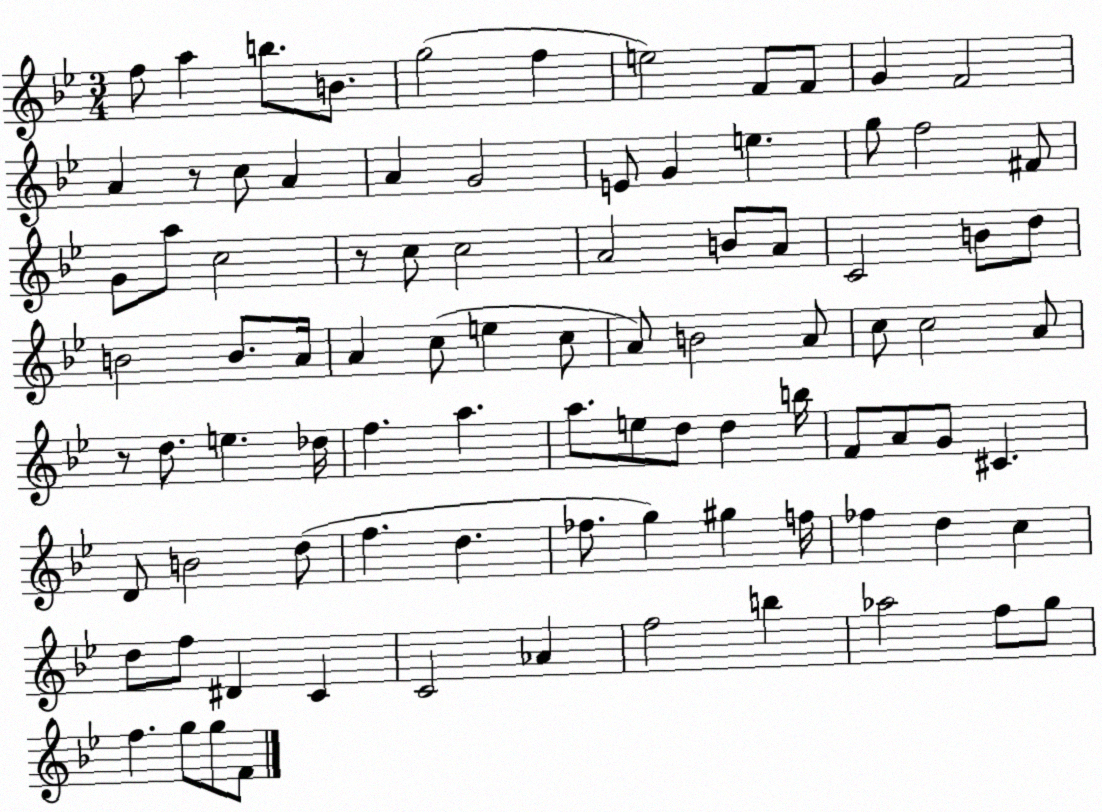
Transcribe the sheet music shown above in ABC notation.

X:1
T:
M:3/4
L:1/8
K:Bb
f a2 =b3/2 =B3/2 | (g4 f2 | =e4) F F | G2 F4 |
A2 z c A2 | A2 G4 | =E G2 =e3 | g f4 ^F |
G a c4 | z c c4 | A4 =B A | C4 =B d |
=B4 =B3/2 A/2 | A2 (c =e2 c | A) =B4 A | c c4 A |
z d3/2 =e3 _d/2 | f3 a3 | a3/2 =e d d2 =b/2 | F A G ^C3 |
D =B4 (d | f3 d3 | _f3/2 g2) ^g2 =f/2 | _f2 d2 c2 |
d f ^D2 C2 | C4 _A2 | f4 =b2 | _a4 f g |
f3 g g F |]